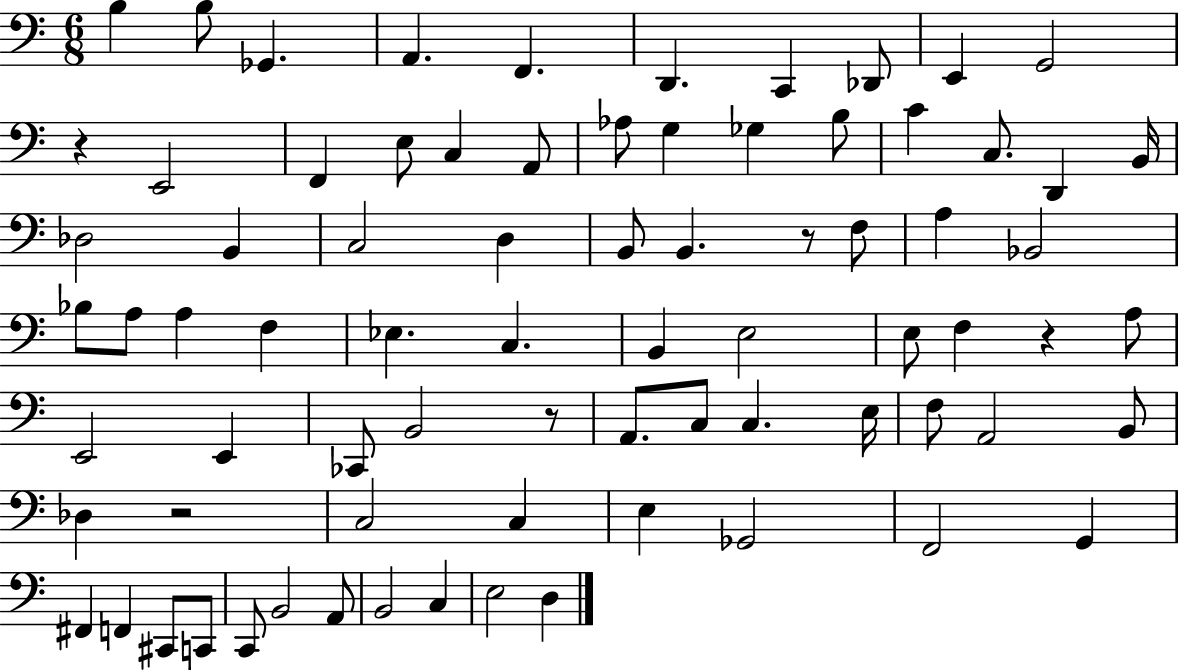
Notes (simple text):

B3/q B3/e Gb2/q. A2/q. F2/q. D2/q. C2/q Db2/e E2/q G2/h R/q E2/h F2/q E3/e C3/q A2/e Ab3/e G3/q Gb3/q B3/e C4/q C3/e. D2/q B2/s Db3/h B2/q C3/h D3/q B2/e B2/q. R/e F3/e A3/q Bb2/h Bb3/e A3/e A3/q F3/q Eb3/q. C3/q. B2/q E3/h E3/e F3/q R/q A3/e E2/h E2/q Cb2/e B2/h R/e A2/e. C3/e C3/q. E3/s F3/e A2/h B2/e Db3/q R/h C3/h C3/q E3/q Gb2/h F2/h G2/q F#2/q F2/q C#2/e C2/e C2/e B2/h A2/e B2/h C3/q E3/h D3/q